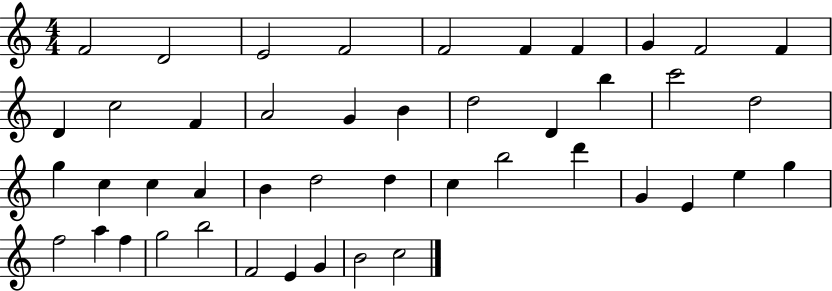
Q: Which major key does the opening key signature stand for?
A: C major